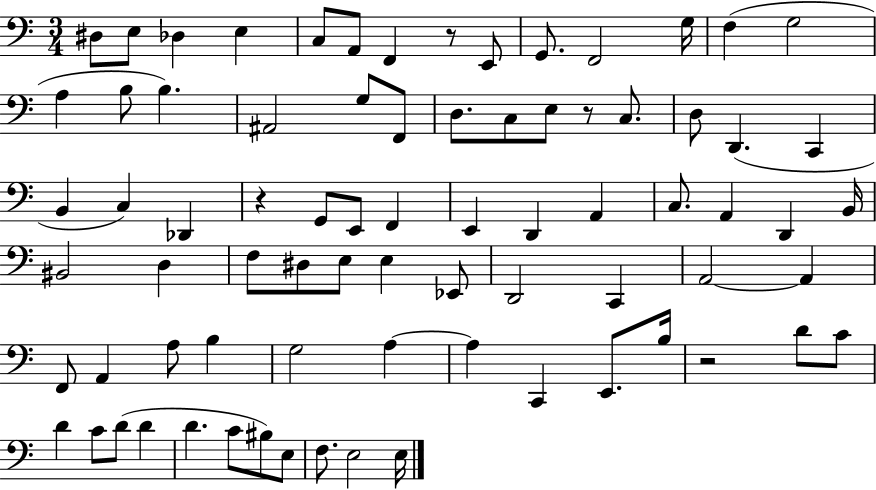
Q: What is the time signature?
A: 3/4